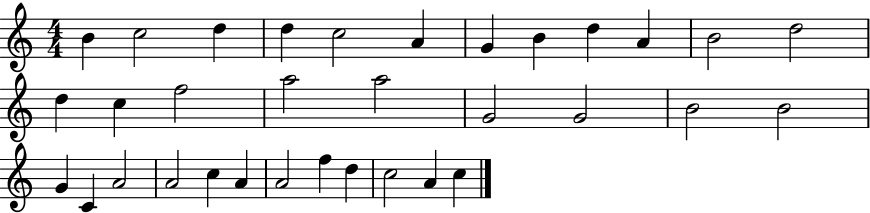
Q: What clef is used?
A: treble